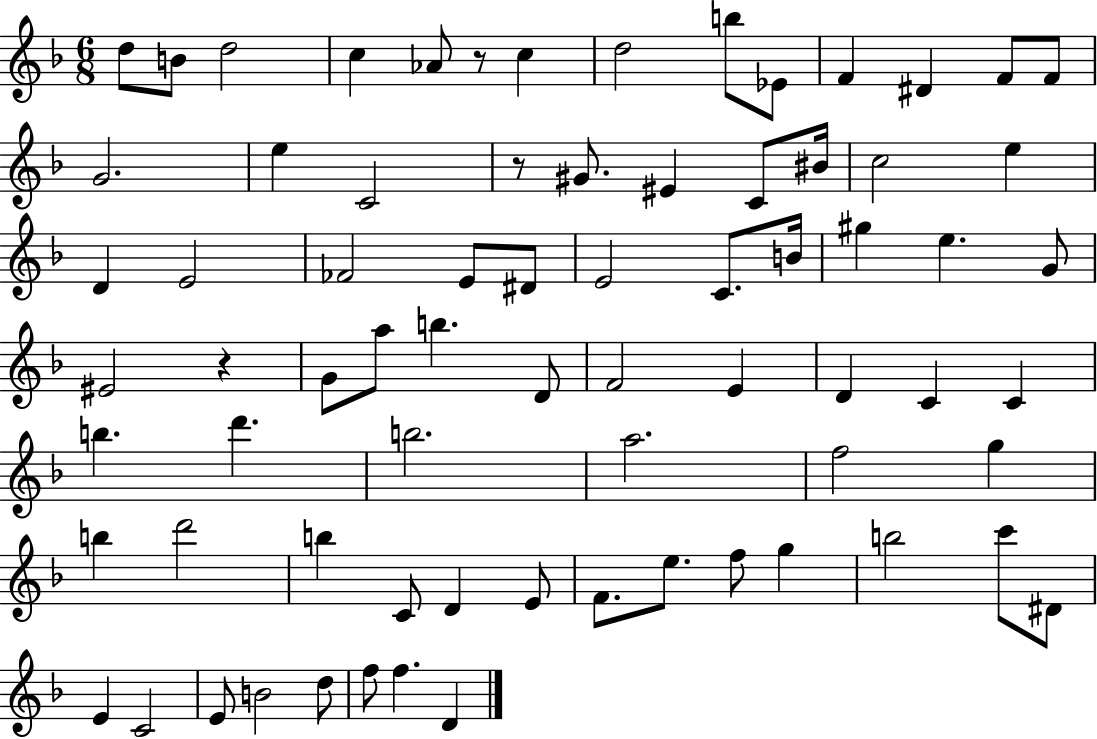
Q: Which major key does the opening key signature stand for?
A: F major